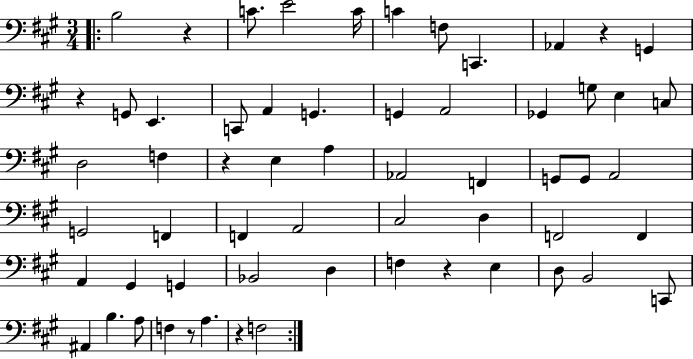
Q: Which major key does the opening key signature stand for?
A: A major